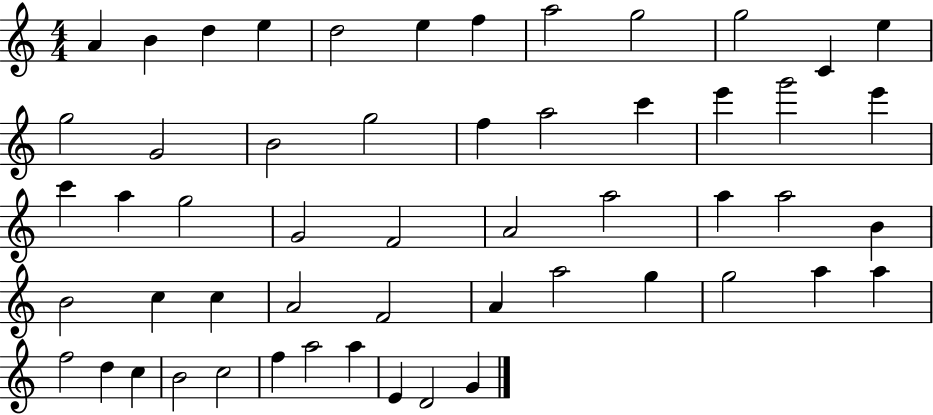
A4/q B4/q D5/q E5/q D5/h E5/q F5/q A5/h G5/h G5/h C4/q E5/q G5/h G4/h B4/h G5/h F5/q A5/h C6/q E6/q G6/h E6/q C6/q A5/q G5/h G4/h F4/h A4/h A5/h A5/q A5/h B4/q B4/h C5/q C5/q A4/h F4/h A4/q A5/h G5/q G5/h A5/q A5/q F5/h D5/q C5/q B4/h C5/h F5/q A5/h A5/q E4/q D4/h G4/q